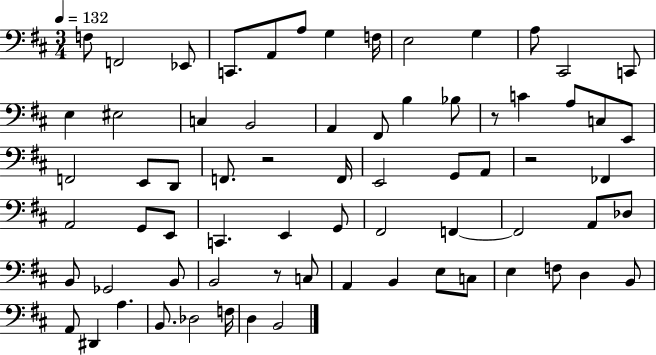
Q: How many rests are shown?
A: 4